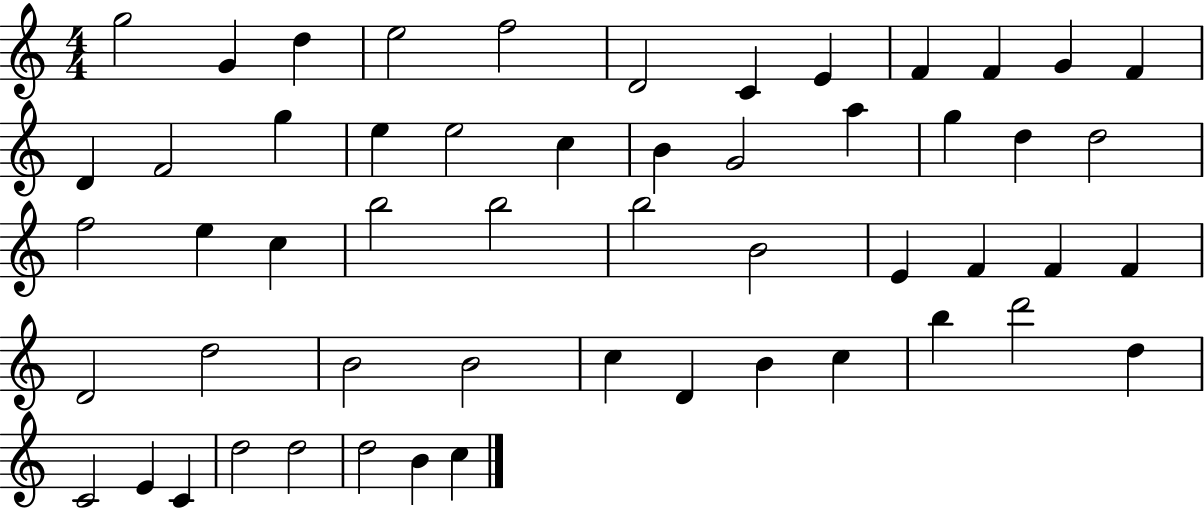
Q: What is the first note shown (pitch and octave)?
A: G5